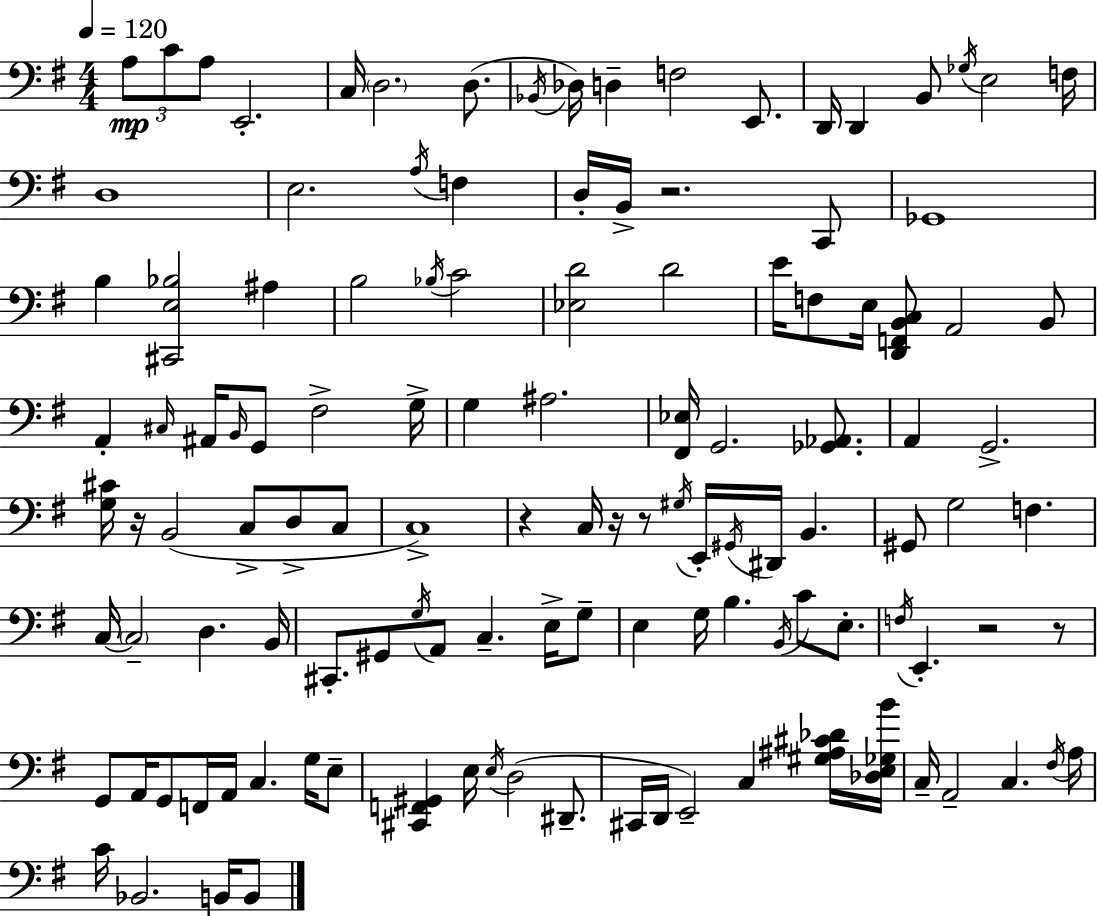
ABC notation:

X:1
T:
M:4/4
L:1/8
Q:1/4=120
K:G clef=bass
(3!mp!A, C A, .E,,6 | C,/2 D,6 (D,3/2 | {/_B,,/2} _D,/2) !tenuto!=D,2 =F,4 E,,3/2 | D,,/2 D,,2 B,, {/_G,/2} E,4 =F,/2 |
D,8 | E,6 {/A,/2} =F,2 | .D,/2 !accent!B,,/2 z6 C,, | _G,,8 |
B,2 [^C,,E,_B,]4 ^A,2 | B,4 {/_B,/2} C4 | [_E,D]4 D4 | E/2 =F, E,/2 [D,,=F,,B,,C,] A,,4 B,, |
.A,,2 {^C,/2} ^A,,/2 {B,,/2} G,, !accent!F,4 !accent!G,/2 | G,2 ^A,6 | [F,,_E,]/2 G,,6 [_G,,_A,,]3/2 | A,,2 !accent!G,,6 |
[G,^C]/2 z/2 (B,,4 !accent!=C, !accent!D, =C, | !accent!C,8) | z2 C,/2 z/2 z {/^G,/2} .E,,/2 {/^G,,/2} ^D,,/2 B,,3 | ^G,, =G,4 =F,3 |
C,/2- !tenuto!C,4 D,3 B,,/2 | .^C,,3/2 ^G,, {/=G,/2} A,, !tenuto!=C,3 !accent!E,/2 !tenuto!=G, | E,2 G,/2 B,3 {/B,,/2} C .E,3/2 | {/=F,/2} .E,,3 z4 z |
G,, A,,/2 G,, =F,,/2 A,,/2 C,3 G,/2 !tenuto!E, | [^C,,=F,,^G,,]2 E,/2 {/E,/2} (D,4 !tenuto!^D,,3/2 | ^C,,/2 D,,/2 !tenuto!E,,4) =C,2 [^G,^A,^C_D]/2 [_D,E,_G,B]/2 | !tenuto!C,/2 !tenuto!A,,4 C,3 {/F,/2} A,/2 |
C/2 _B,,6 =B,,/2 =B,, |]